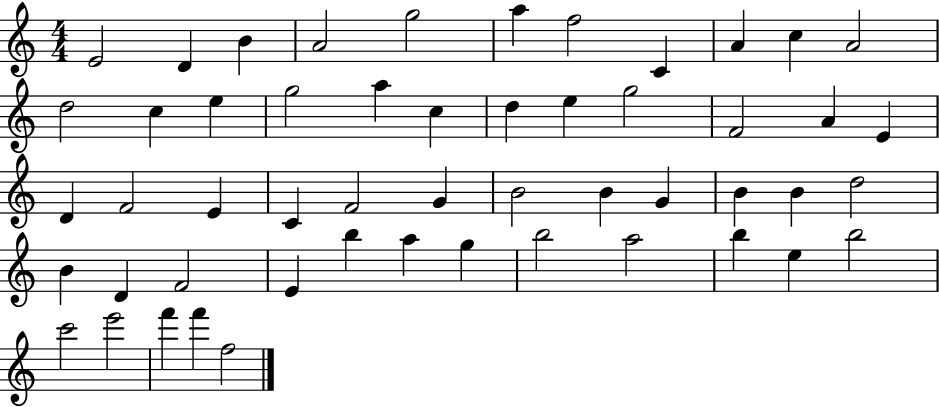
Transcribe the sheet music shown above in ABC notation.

X:1
T:
M:4/4
L:1/8
K:C
E4 D2 B2 | A4 g4 | a2 f4 C2 | A2 c2 A4 |
d4 c2 e2 | g4 a2 c2 | d2 e2 g4 | F4 A2 E2 |
D2 F4 E2 | C2 F4 G2 | B4 B2 G2 | B2 B2 d4 |
B2 D2 F4 | E2 b2 a2 g2 | b4 a4 | b2 e2 b4 |
c'4 e'4 | f'2 f'2 f4 |]